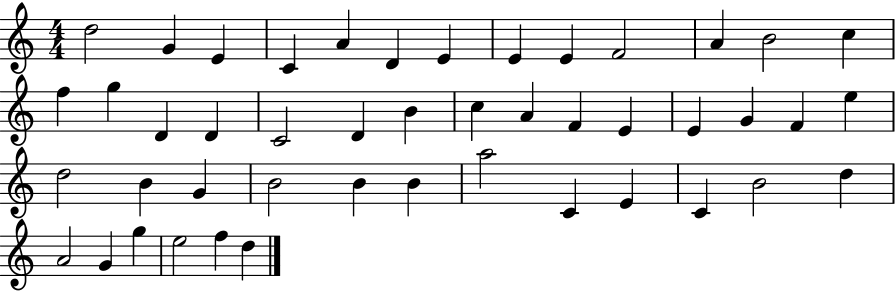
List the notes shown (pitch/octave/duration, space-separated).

D5/h G4/q E4/q C4/q A4/q D4/q E4/q E4/q E4/q F4/h A4/q B4/h C5/q F5/q G5/q D4/q D4/q C4/h D4/q B4/q C5/q A4/q F4/q E4/q E4/q G4/q F4/q E5/q D5/h B4/q G4/q B4/h B4/q B4/q A5/h C4/q E4/q C4/q B4/h D5/q A4/h G4/q G5/q E5/h F5/q D5/q